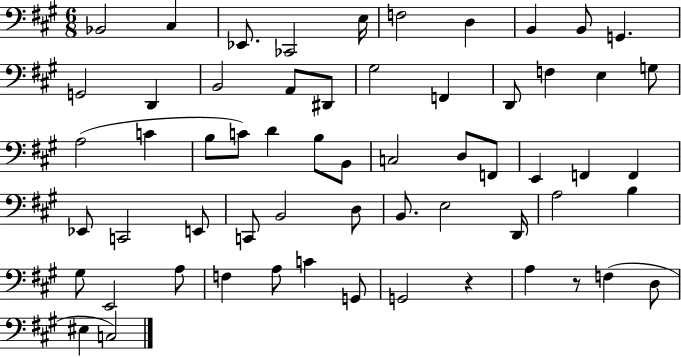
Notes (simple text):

Bb2/h C#3/q Eb2/e. Cb2/h E3/s F3/h D3/q B2/q B2/e G2/q. G2/h D2/q B2/h A2/e D#2/e G#3/h F2/q D2/e F3/q E3/q G3/e A3/h C4/q B3/e C4/e D4/q B3/e B2/e C3/h D3/e F2/e E2/q F2/q F2/q Eb2/e C2/h E2/e C2/e B2/h D3/e B2/e. E3/h D2/s A3/h B3/q G#3/e E2/h A3/e F3/q A3/e C4/q G2/e G2/h R/q A3/q R/e F3/q D3/e E#3/q C3/h